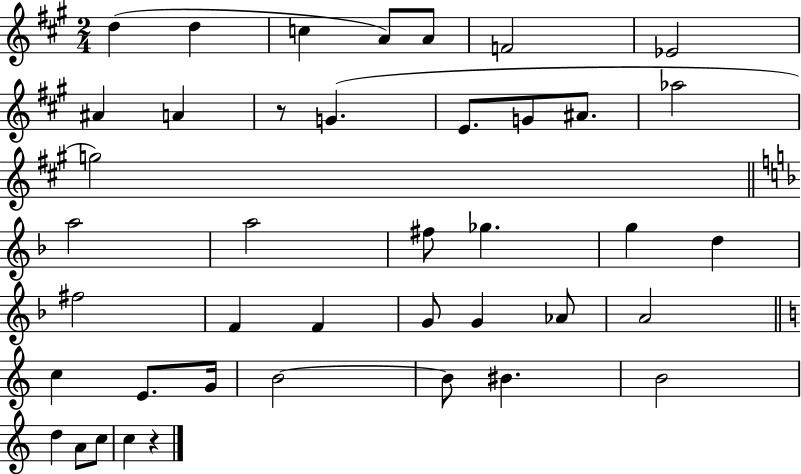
D5/q D5/q C5/q A4/e A4/e F4/h Eb4/h A#4/q A4/q R/e G4/q. E4/e. G4/e A#4/e. Ab5/h G5/h A5/h A5/h F#5/e Gb5/q. G5/q D5/q F#5/h F4/q F4/q G4/e G4/q Ab4/e A4/h C5/q E4/e. G4/s B4/h B4/e B#4/q. B4/h D5/q A4/e C5/e C5/q R/q